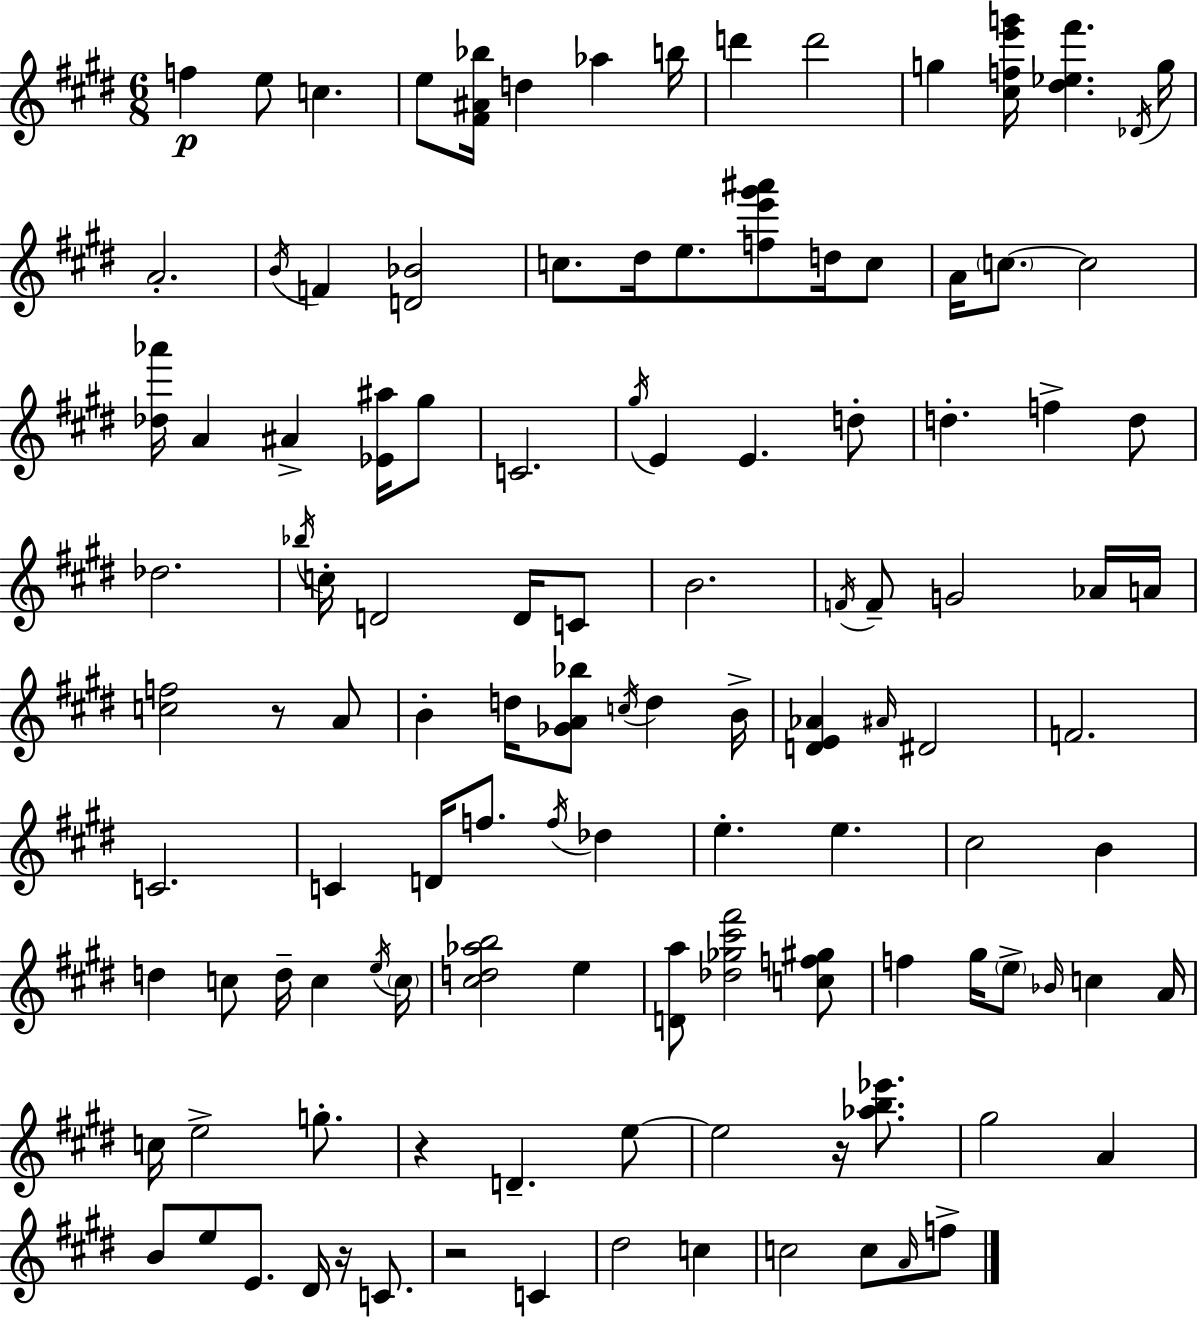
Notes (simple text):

F5/q E5/e C5/q. E5/e [F#4,A#4,Bb5]/s D5/q Ab5/q B5/s D6/q D6/h G5/q [C#5,F5,E6,G6]/s [D#5,Eb5,F#6]/q. {Db4/s} G5/s A4/h. {B4/s} F4/q [D4,Bb4]/h C5/e. D#5/s E5/e. [F5,E6,G#6,A#6]/e D5/s C5/e A4/s C5/e. C5/h [Db5,Ab6]/s A4/q A#4/q [Eb4,A#5]/s G#5/e C4/h. {G#5/s} E4/q E4/q. D5/e D5/q. F5/q D5/e Db5/h. {Bb5/s} C5/s D4/h D4/s C4/e B4/h. {F4/s} F4/e G4/h Ab4/s A4/s [C5,F5]/h R/e A4/e B4/q D5/s [Gb4,A4,Bb5]/e {C5/s} D5/q B4/s [D4,E4,Ab4]/q {A#4/s} D#4/h F4/h. C4/h. C4/q D4/s F5/e. {F5/s} Db5/q E5/q. E5/q. C#5/h B4/q D5/q C5/e D5/s C5/q {E5/s} C5/s [C#5,D5,Ab5,B5]/h E5/q [D4,A5]/e [Db5,Gb5,C#6,F#6]/h [C5,F5,G#5]/e F5/q G#5/s E5/e {Bb4/s} C5/q A4/s C5/s E5/h G5/e. R/q D4/q. E5/e E5/h R/s [Ab5,B5,Eb6]/e. G#5/h A4/q B4/e E5/e E4/e. D#4/s R/s C4/e. R/h C4/q D#5/h C5/q C5/h C5/e {A4/s} F5/e